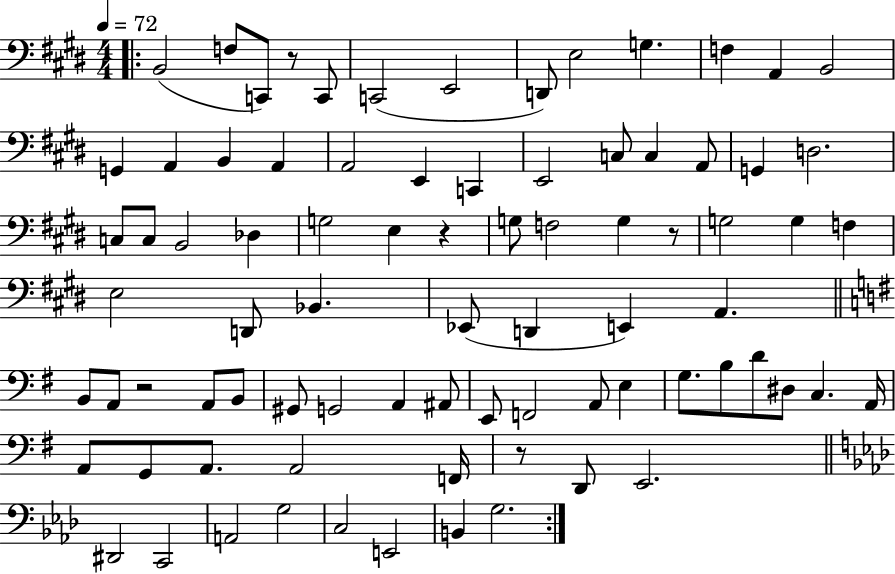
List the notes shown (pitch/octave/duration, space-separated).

B2/h F3/e C2/e R/e C2/e C2/h E2/h D2/e E3/h G3/q. F3/q A2/q B2/h G2/q A2/q B2/q A2/q A2/h E2/q C2/q E2/h C3/e C3/q A2/e G2/q D3/h. C3/e C3/e B2/h Db3/q G3/h E3/q R/q G3/e F3/h G3/q R/e G3/h G3/q F3/q E3/h D2/e Bb2/q. Eb2/e D2/q E2/q A2/q. B2/e A2/e R/h A2/e B2/e G#2/e G2/h A2/q A#2/e E2/e F2/h A2/e E3/q G3/e. B3/e D4/e D#3/e C3/q. A2/s A2/e G2/e A2/e. A2/h F2/s R/e D2/e E2/h. D#2/h C2/h A2/h G3/h C3/h E2/h B2/q G3/h.